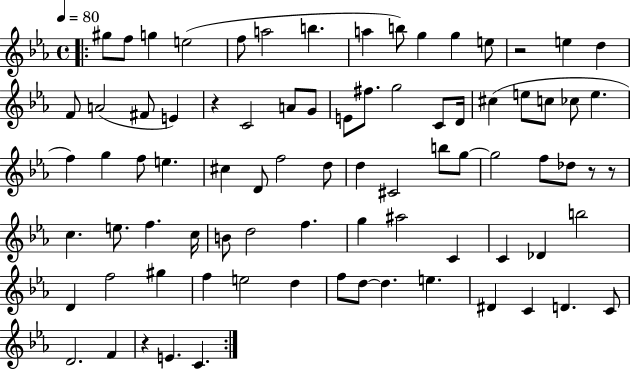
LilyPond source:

{
  \clef treble
  \time 4/4
  \defaultTimeSignature
  \key ees \major
  \tempo 4 = 80
  \repeat volta 2 { \bar ".|:" gis''8 f''8 g''4 e''2( | f''8 a''2 b''4. | a''4 b''8) g''4 g''4 e''8 | r2 e''4 d''4 | \break f'8 a'2( fis'8 e'4) | r4 c'2 a'8 g'8 | e'8 fis''8. g''2 c'8 d'16 | cis''4( e''8 c''8 ces''8 e''4. | \break f''4) g''4 f''8 e''4. | cis''4 d'8 f''2 d''8 | d''4 cis'2 b''8 g''8~ | g''2 f''8 des''8 r8 r8 | \break c''4. e''8. f''4. c''16 | b'8 d''2 f''4. | g''4 ais''2 c'4 | c'4 des'4 b''2 | \break d'4 f''2 gis''4 | f''4 e''2 d''4 | f''8 d''8~ d''4. e''4. | dis'4 c'4 d'4. c'8 | \break d'2. f'4 | r4 e'4. c'4. | }
}